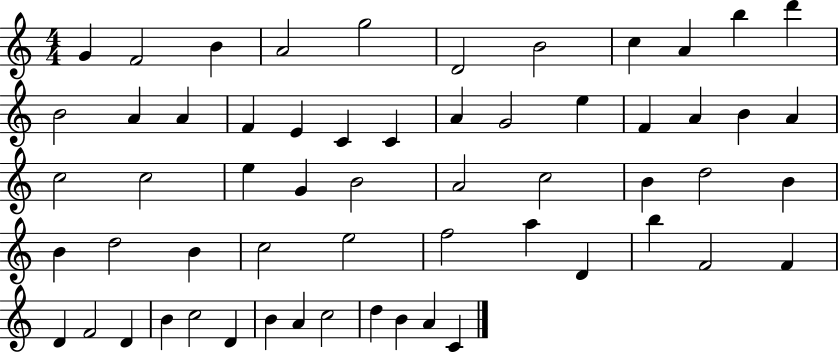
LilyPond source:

{
  \clef treble
  \numericTimeSignature
  \time 4/4
  \key c \major
  g'4 f'2 b'4 | a'2 g''2 | d'2 b'2 | c''4 a'4 b''4 d'''4 | \break b'2 a'4 a'4 | f'4 e'4 c'4 c'4 | a'4 g'2 e''4 | f'4 a'4 b'4 a'4 | \break c''2 c''2 | e''4 g'4 b'2 | a'2 c''2 | b'4 d''2 b'4 | \break b'4 d''2 b'4 | c''2 e''2 | f''2 a''4 d'4 | b''4 f'2 f'4 | \break d'4 f'2 d'4 | b'4 c''2 d'4 | b'4 a'4 c''2 | d''4 b'4 a'4 c'4 | \break \bar "|."
}